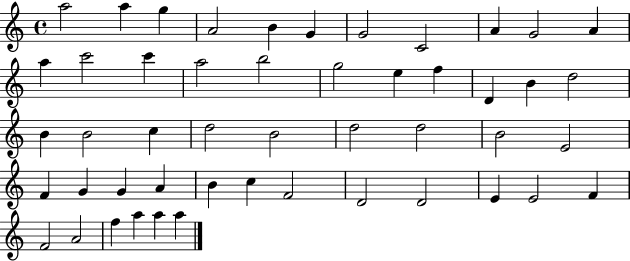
A5/h A5/q G5/q A4/h B4/q G4/q G4/h C4/h A4/q G4/h A4/q A5/q C6/h C6/q A5/h B5/h G5/h E5/q F5/q D4/q B4/q D5/h B4/q B4/h C5/q D5/h B4/h D5/h D5/h B4/h E4/h F4/q G4/q G4/q A4/q B4/q C5/q F4/h D4/h D4/h E4/q E4/h F4/q F4/h A4/h F5/q A5/q A5/q A5/q